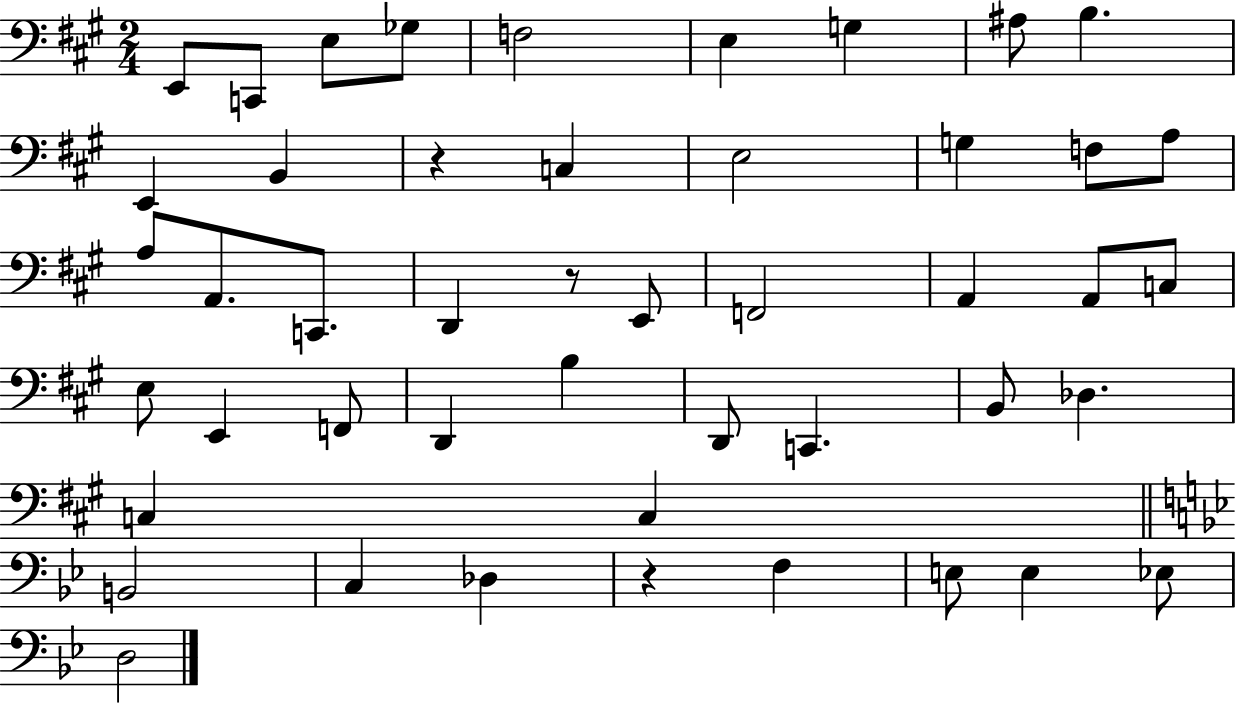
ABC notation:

X:1
T:
M:2/4
L:1/8
K:A clef=bass
E,, =C,, E, _G, | =F,4 | E,2 =G,2 | ^A, B,3 |
E,,2 B,,2 | z2 =C,2 | E,4 | =G,2 =F, A, |
A, A,,3/2 =C,,3/2 | D,,2 z E,, | =F,,4 | A,,2 A,, =C, |
E, E,,2 =F,, | D,,2 B,2 | D,, =C,,3 | B,, _D,3 |
=C,2 =C,2 ||
K:Gm clef=bass
=B,,4 | C,2 _D,2 | z2 F,2 | =E, =E,2 _E, |
D,4 |]